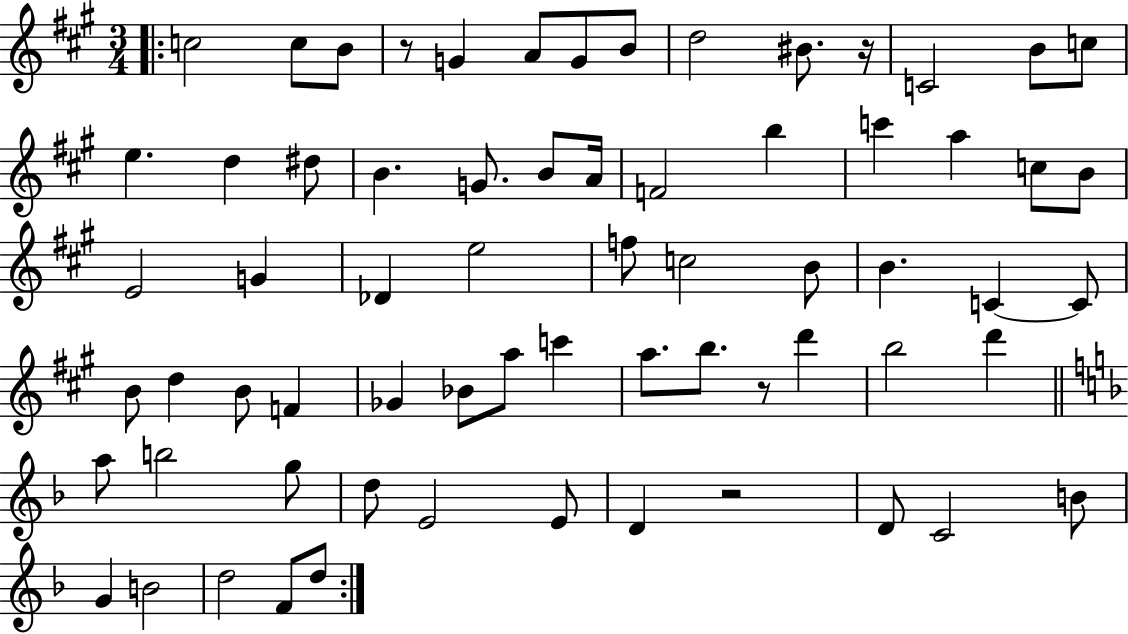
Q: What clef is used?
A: treble